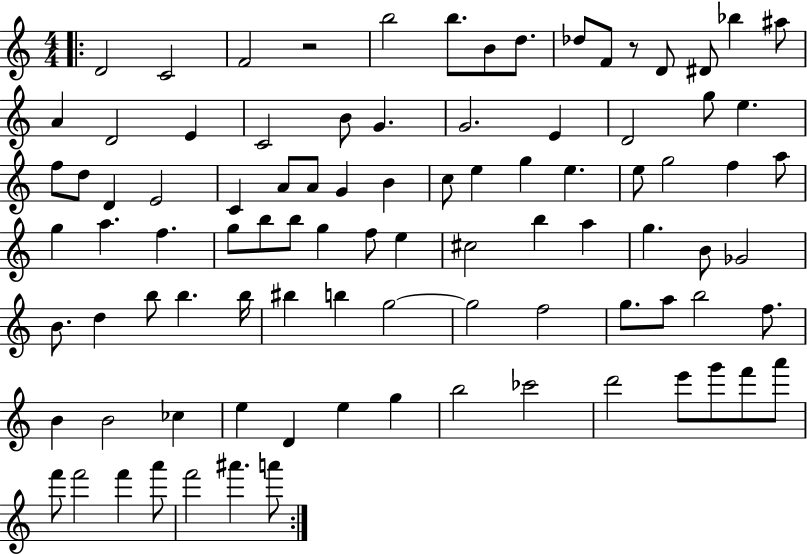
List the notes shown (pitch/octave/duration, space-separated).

D4/h C4/h F4/h R/h B5/h B5/e. B4/e D5/e. Db5/e F4/e R/e D4/e D#4/e Bb5/q A#5/e A4/q D4/h E4/q C4/h B4/e G4/q. G4/h. E4/q D4/h G5/e E5/q. F5/e D5/e D4/q E4/h C4/q A4/e A4/e G4/q B4/q C5/e E5/q G5/q E5/q. E5/e G5/h F5/q A5/e G5/q A5/q. F5/q. G5/e B5/e B5/e G5/q F5/e E5/q C#5/h B5/q A5/q G5/q. B4/e Gb4/h B4/e. D5/q B5/e B5/q. B5/s B#5/q B5/q G5/h G5/h F5/h G5/e. A5/e B5/h F5/e. B4/q B4/h Cb5/q E5/q D4/q E5/q G5/q B5/h Cb6/h D6/h E6/e G6/e F6/e A6/e F6/e F6/h F6/q A6/e F6/h A#6/q. A6/e